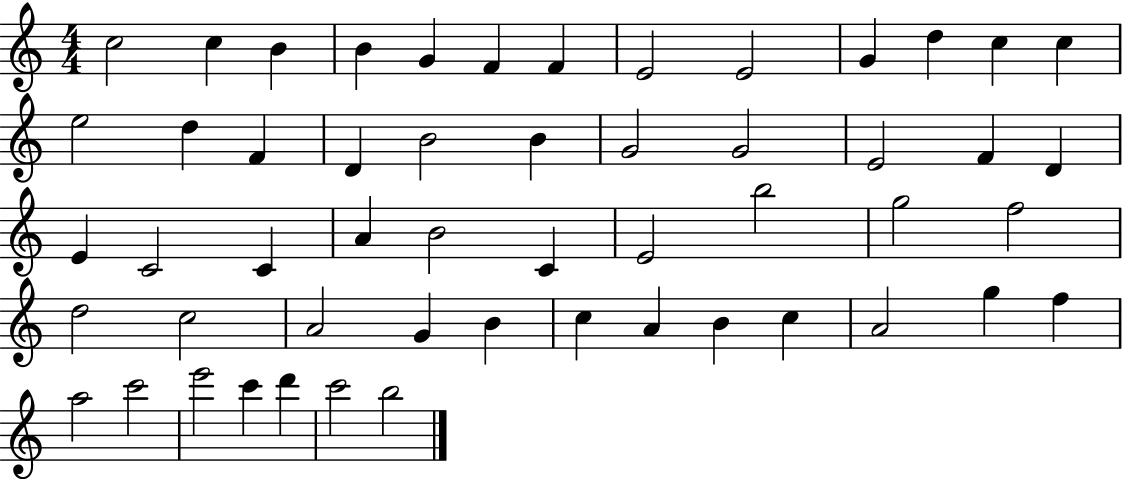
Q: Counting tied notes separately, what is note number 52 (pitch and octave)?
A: C6